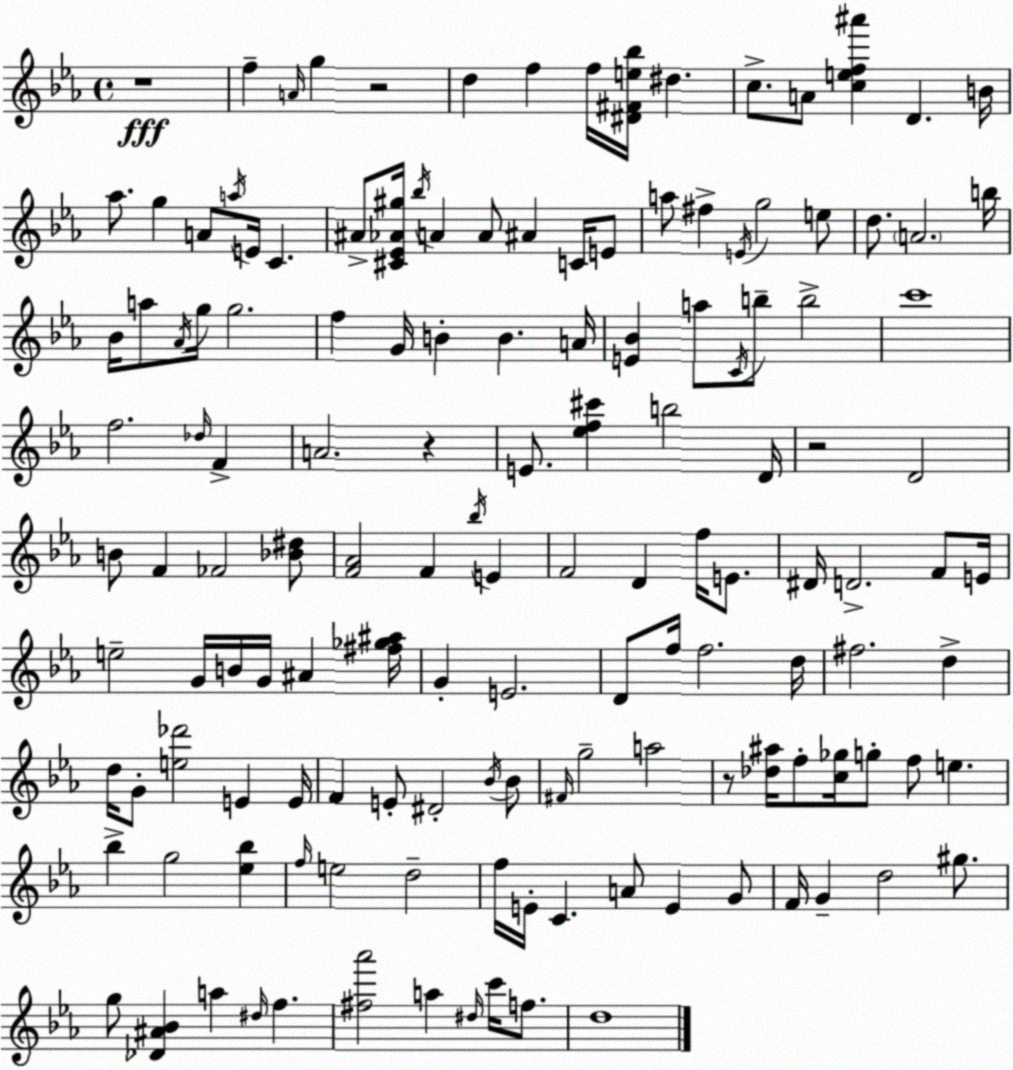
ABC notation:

X:1
T:
M:C
L:1/8
K:Cm
!fff!z8 | !tenuto!f2 {=A/2} g2 z4 | d2 f2 f/2 [^D^F=eb]/2 ^d3 | !accent!c3/2 =A [c=ef^a']2 D3 =B/2 |
a3/2 g2 =A {/=a/2} =E/2 C3 | !accent!^A [^CE_A^g]/2 {/b/2} =A2 =A ^A2 =C/2 =E | =a !accent!^f2 {/=E/2} g4 =e | d3/2 =A6 =b/2 |
B/2 =a {/_A/2} g/2 g6 | f2 G/2 .=B2 =B3 =A/2 | [=EB]2 =a {/C/2} !tenuto!=b !accent!=b4 | c'8 |
f6 {_d/2} !accent!F2 | =A6 z2 | =E3/2 [_ef^c']2 =b4 D/2 | z4 D4 |
=B F2 _F4 [_B^d] | [FA]4 F2 {/b/2} =E2 | F4 D2 f/2 =E3/2 | ^D/2 !accent!=D6 F =E/2 |
!tenuto!=e4 G/2 =B/2 G/2 ^A2 [^f_g^a]/2 | .G2 =E6 | D f/2 f6 d/2 | ^f6 !accent!d2 |
d/2 .G [=e_d']4 =E2 =E/2 | F2 .=E .^D4 {/B/2} B | {^F/2} !tenuto!g4 =a4 | z [_d^a]/2 .f [c_g]/2 .=g f =e3 |
!accent!b2 g4 [eb]2 | {f/2} =e4 !tenuto!d4 | f/2 .=E/2 C3 =A =E2 G | F/2 !tenuto!G2 d4 ^g3/2 |
g [_D^AB]2 =a2 {^d/2} f3 | [^fa']4 =a2 {^d/2} c'/2 =f3/2 | d8 |]